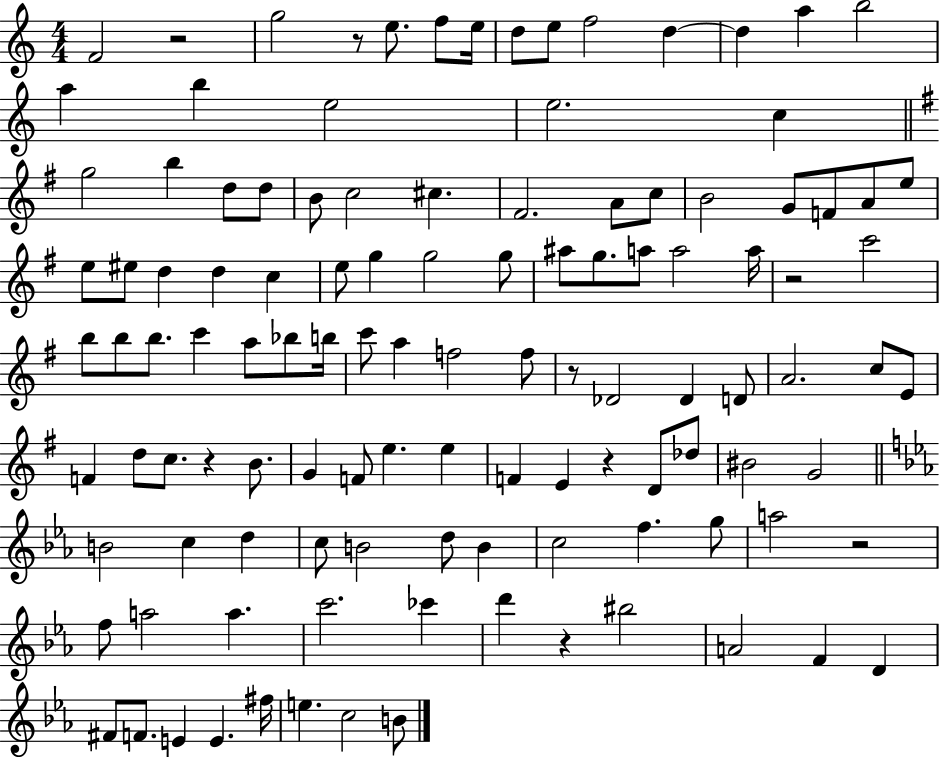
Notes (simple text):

F4/h R/h G5/h R/e E5/e. F5/e E5/s D5/e E5/e F5/h D5/q D5/q A5/q B5/h A5/q B5/q E5/h E5/h. C5/q G5/h B5/q D5/e D5/e B4/e C5/h C#5/q. F#4/h. A4/e C5/e B4/h G4/e F4/e A4/e E5/e E5/e E#5/e D5/q D5/q C5/q E5/e G5/q G5/h G5/e A#5/e G5/e. A5/e A5/h A5/s R/h C6/h B5/e B5/e B5/e. C6/q A5/e Bb5/e B5/s C6/e A5/q F5/h F5/e R/e Db4/h Db4/q D4/e A4/h. C5/e E4/e F4/q D5/e C5/e. R/q B4/e. G4/q F4/e E5/q. E5/q F4/q E4/q R/q D4/e Db5/e B#4/h G4/h B4/h C5/q D5/q C5/e B4/h D5/e B4/q C5/h F5/q. G5/e A5/h R/h F5/e A5/h A5/q. C6/h. Cb6/q D6/q R/q B#5/h A4/h F4/q D4/q F#4/e F4/e. E4/q E4/q. F#5/s E5/q. C5/h B4/e